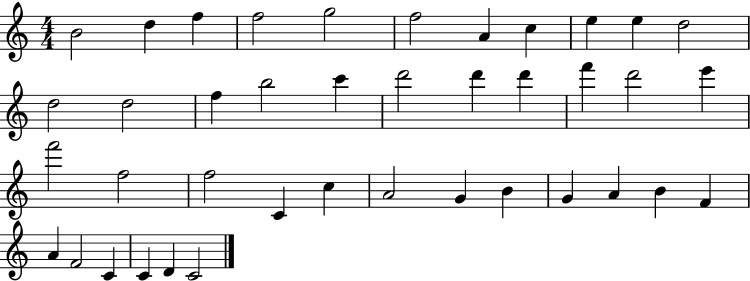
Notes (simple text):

B4/h D5/q F5/q F5/h G5/h F5/h A4/q C5/q E5/q E5/q D5/h D5/h D5/h F5/q B5/h C6/q D6/h D6/q D6/q F6/q D6/h E6/q F6/h F5/h F5/h C4/q C5/q A4/h G4/q B4/q G4/q A4/q B4/q F4/q A4/q F4/h C4/q C4/q D4/q C4/h